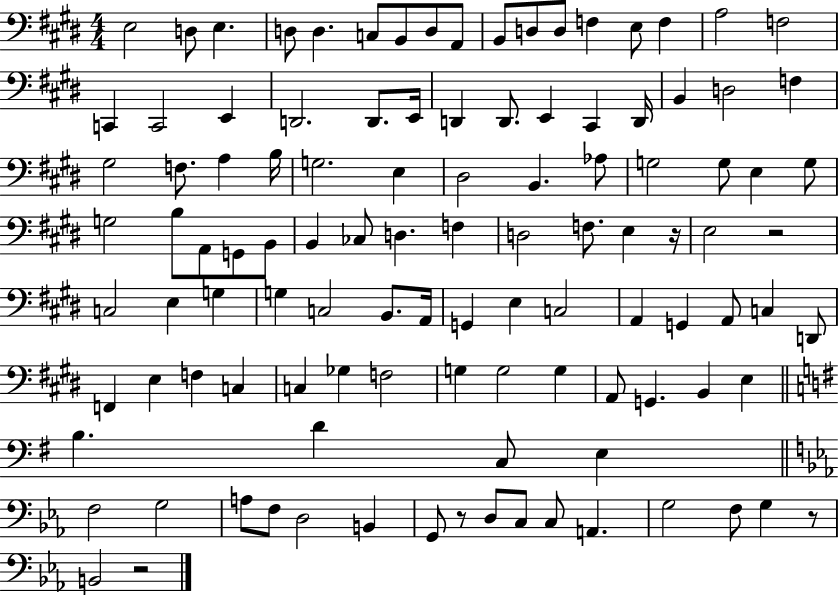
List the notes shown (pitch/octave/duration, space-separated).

E3/h D3/e E3/q. D3/e D3/q. C3/e B2/e D3/e A2/e B2/e D3/e D3/e F3/q E3/e F3/q A3/h F3/h C2/q C2/h E2/q D2/h. D2/e. E2/s D2/q D2/e. E2/q C#2/q D2/s B2/q D3/h F3/q G#3/h F3/e. A3/q B3/s G3/h. E3/q D#3/h B2/q. Ab3/e G3/h G3/e E3/q G3/e G3/h B3/e A2/e G2/e B2/e B2/q Cb3/e D3/q. F3/q D3/h F3/e. E3/q R/s E3/h R/h C3/h E3/q G3/q G3/q C3/h B2/e. A2/s G2/q E3/q C3/h A2/q G2/q A2/e C3/q D2/e F2/q E3/q F3/q C3/q C3/q Gb3/q F3/h G3/q G3/h G3/q A2/e G2/q. B2/q E3/q B3/q. D4/q C3/e E3/q F3/h G3/h A3/e F3/e D3/h B2/q G2/e R/e D3/e C3/e C3/e A2/q. G3/h F3/e G3/q R/e B2/h R/h